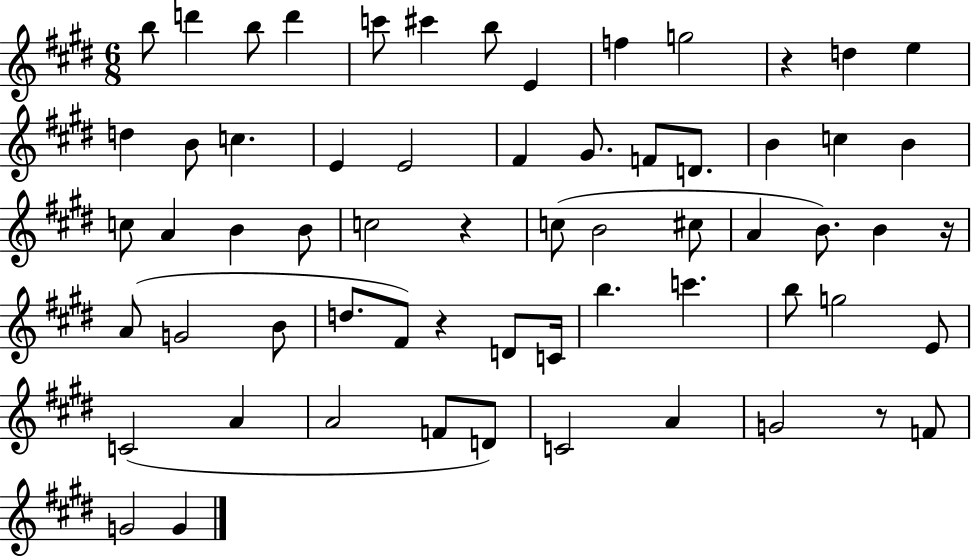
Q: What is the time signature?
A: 6/8